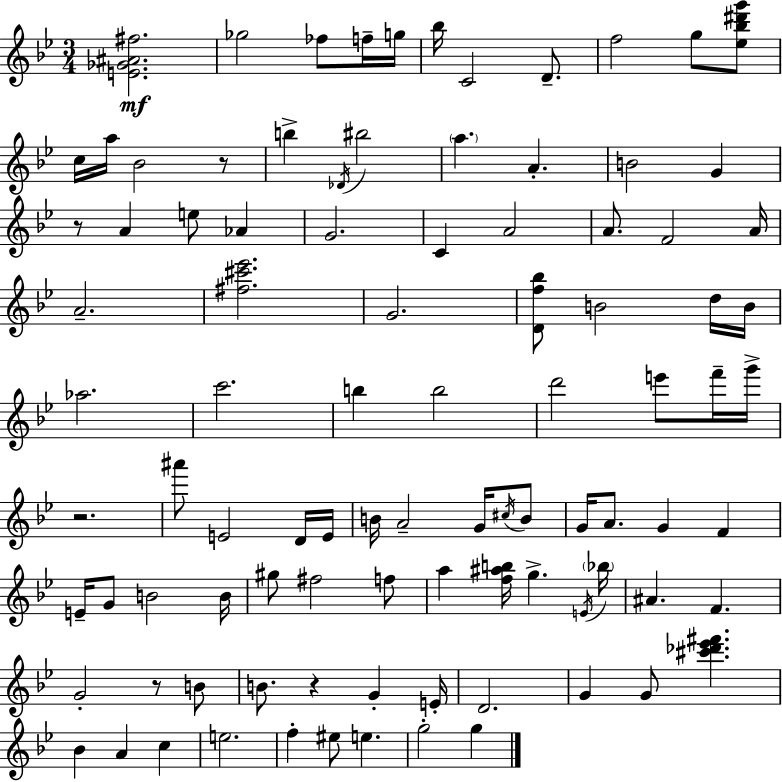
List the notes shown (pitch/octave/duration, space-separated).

[E4,Gb4,A#4,F#5]/h. Gb5/h Fb5/e F5/s G5/s Bb5/s C4/h D4/e. F5/h G5/e [Eb5,Bb5,D#6,G6]/e C5/s A5/s Bb4/h R/e B5/q {Db4/s} B#5/h A5/q. A4/q. B4/h G4/q R/e A4/q E5/e Ab4/q G4/h. C4/q A4/h A4/e. F4/h A4/s A4/h. [F#5,C#6,Eb6]/h. G4/h. [D4,F5,Bb5]/e B4/h D5/s B4/s Ab5/h. C6/h. B5/q B5/h D6/h E6/e F6/s G6/s R/h. A#6/e E4/h D4/s E4/s B4/s A4/h G4/s {C#5/s} B4/e G4/s A4/e. G4/q F4/q E4/s G4/e B4/h B4/s G#5/e F#5/h F5/e A5/q [F5,A#5,B5]/s G5/q. {E4/s} Bb5/s A#4/q. F4/q. G4/h R/e B4/e B4/e. R/q G4/q E4/s D4/h. G4/q G4/e [C#6,Db6,Eb6,F#6]/q. Bb4/q A4/q C5/q E5/h. F5/q E#5/e E5/q. G5/h G5/q